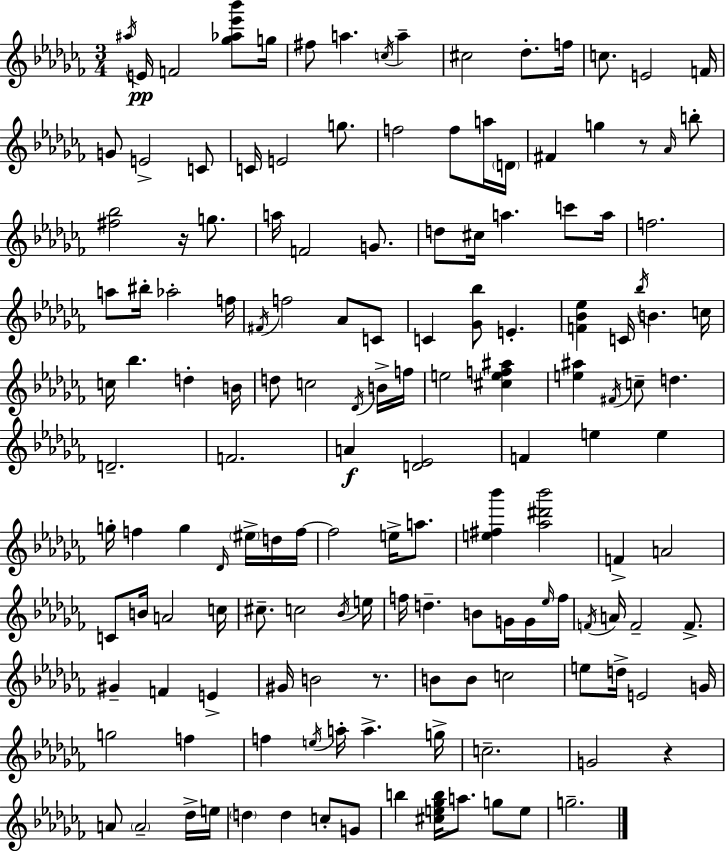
X:1
T:
M:3/4
L:1/8
K:Abm
{/^a/2} !pp!=E/2 =F4 [g_a_e'b'] =g/2 | ^f =a3 {/=c/2} !tenuto!=a2 | ^c4 .d3/2 =f/2 | =c3/2 =E4 =F/2 |
=G !accent!=E4 =C | =C/2 =E4 =g3/2 | =f4 =f =a/2 =D/2 | ^F2 =g2 z {A/2} .=b |
[^fb]4 z/2 =g3/2 | =a/2 =F4 =G3/2 | =d ^c/2 =a3 =c' =a/2 | =f6 |
=a .^b/2 ._a4 =f/2 | {/^F/2} =f4 A =C | =C2 [Gb] .=E3 | [=FBe]2 =C/2 {/b/2} =B3 =c/2 |
=c/2 b3 .=d2 =B/2 | =d =c4 {/_D/2} !accent!=B/2 =f/2 | =e4 [^c=e=f^a]2 | [=e^a]2 {/^F/2} !tenuto!=c =d3 |
!tenuto!=D6 | =F6 | !f!=A2 [=DE]4 | =F2 =e2 =e2 |
.=g/2 =f2 =g2 {D/2} !accent!^e/2 =d/2 =f/2- | =f4 !accent!=e/2 =a3/2 | [=e^fb']2 [a^d'b']4 | !accent!=F2 =A4 |
=C =B/2 =A4 =c/2 | !tenuto!^c3/2 =c4 {/B/2} =e/2 | =f/2 !tenuto!=d3 =B =G/2 =G/2 {e/2} =f/2 | {/=F/2} =A/2 !tenuto!=F4 !accent!=F3/2 |
!tenuto!^G2 =F2 !accent!=E2 | ^G/2 =B4 z3/2 | =B =B =c4 | =e !accent!=d/2 =E4 =G/2 |
=g4 =f2 | =f2 {/=e/2} .=a/2 !accent!=a3 !accent!=g/2 | !tenuto!=c6 | =G4 z2 |
=A !tenuto!=A4 !accent!d/2 =e/2 | =d2 =d2 .=c =G | =b2 [^c=eg=b]/2 =a3/2 =g =e | !tenuto!=g6 |]